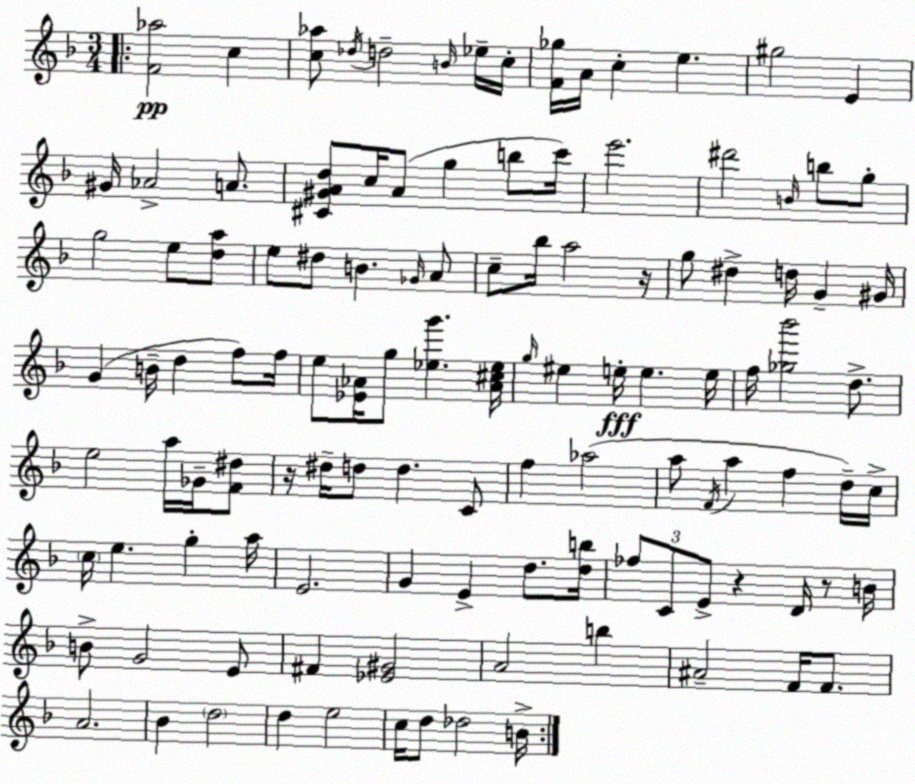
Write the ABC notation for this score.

X:1
T:
M:3/4
L:1/8
K:F
|: !pp![F_a]4 c2 | [c_a] {/_d/2} !tenuto!=d4 {=B/2} !tenuto!_e/2 .c/2 | [F_g]/2 A/2 .c2 e3 | ^g4 E2 |
^G/2 !accent!_A4 =A3/2 | [^C^GAd] =c/2 (A =g2 =b =c'/2) | e'6 | ^d'4 {=B/2} =b .g |
g4 e [da] | e ^d =B3 {_G/2} A | !tenuto!c b/2 a4 z/2 | g !accent!^d2 =d/2 !tenuto!G2 ^G/2 |
(G2 !tenuto!=B/2 d2 f) f/2 | e [_E_A]/2 g [_eg']3 [_A^c_e]/2 | {g/2} ^e2 !fff!.=e/2 =e3 =e/2 | f/2 [_gb']4 !accent!d3/2 |
e4 a/2 !tenuto!_G/2 [F^d] | z/2 !tenuto!^d/2 =d =d3 C | f2 (_a4 | a {/F/2} a2 f2 !tenuto!d/2) !accent!c/2 |
c/2 e3 .g2 a/2 | E6 | G2 !accent!E2 d3/2 [d=b]/2 | (3_f C !accent!E z2 D/2 z =B/2 |
!accent!=B G4 E | ^F2 [_E^G]4 | A4 =b2 | !tenuto!^A4 F/2 F3/2 |
A6 | B2 d4 | d2 e4 | c/2 d _d4 !accent!=B/2 :|